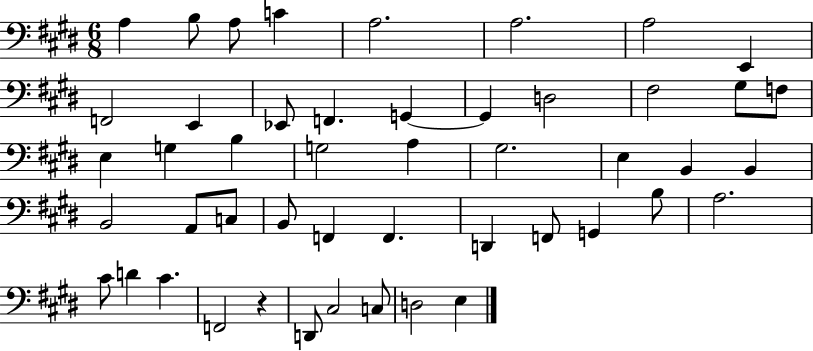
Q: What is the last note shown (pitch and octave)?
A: E3